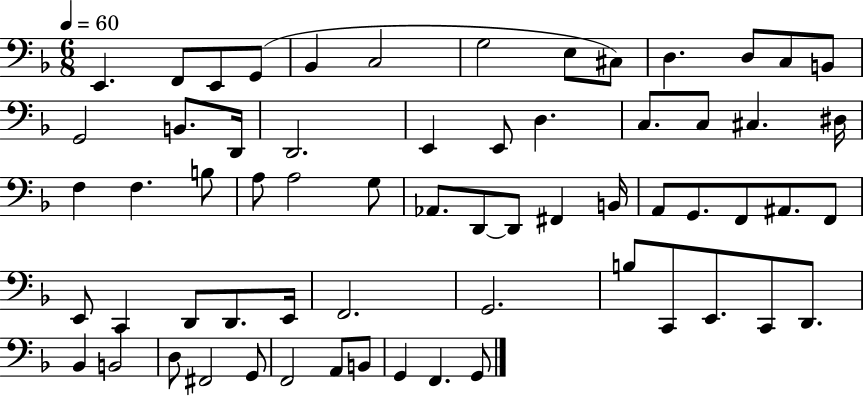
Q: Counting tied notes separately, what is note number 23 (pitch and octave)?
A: C#3